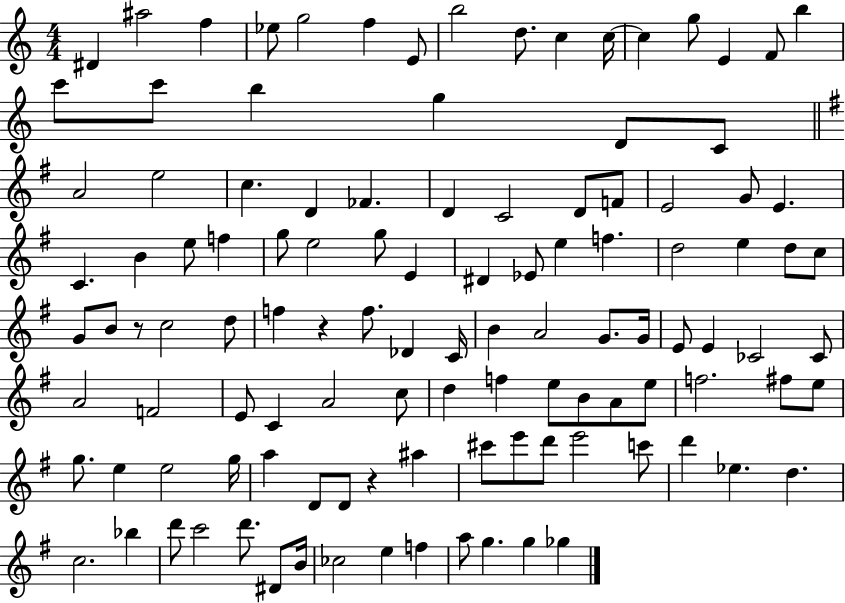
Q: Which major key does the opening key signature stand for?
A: C major